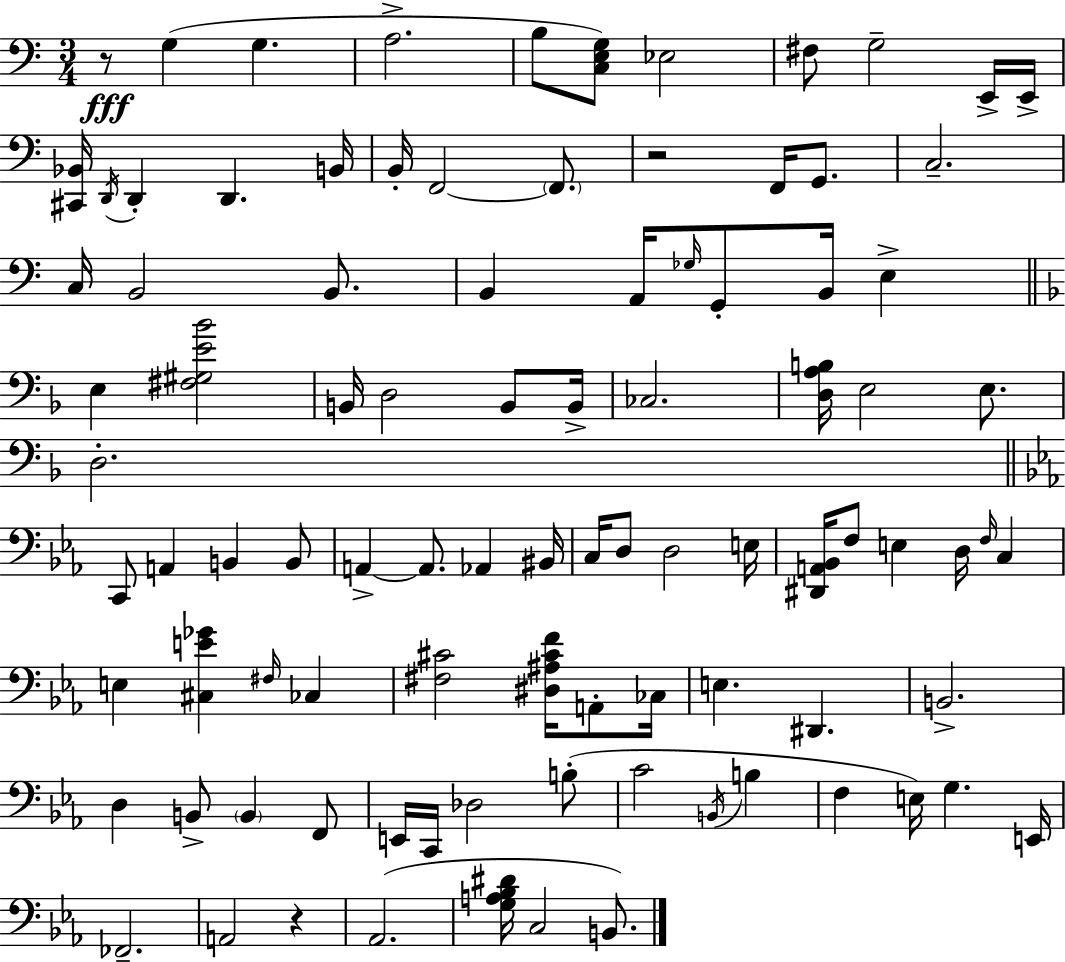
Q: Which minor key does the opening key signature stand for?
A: A minor